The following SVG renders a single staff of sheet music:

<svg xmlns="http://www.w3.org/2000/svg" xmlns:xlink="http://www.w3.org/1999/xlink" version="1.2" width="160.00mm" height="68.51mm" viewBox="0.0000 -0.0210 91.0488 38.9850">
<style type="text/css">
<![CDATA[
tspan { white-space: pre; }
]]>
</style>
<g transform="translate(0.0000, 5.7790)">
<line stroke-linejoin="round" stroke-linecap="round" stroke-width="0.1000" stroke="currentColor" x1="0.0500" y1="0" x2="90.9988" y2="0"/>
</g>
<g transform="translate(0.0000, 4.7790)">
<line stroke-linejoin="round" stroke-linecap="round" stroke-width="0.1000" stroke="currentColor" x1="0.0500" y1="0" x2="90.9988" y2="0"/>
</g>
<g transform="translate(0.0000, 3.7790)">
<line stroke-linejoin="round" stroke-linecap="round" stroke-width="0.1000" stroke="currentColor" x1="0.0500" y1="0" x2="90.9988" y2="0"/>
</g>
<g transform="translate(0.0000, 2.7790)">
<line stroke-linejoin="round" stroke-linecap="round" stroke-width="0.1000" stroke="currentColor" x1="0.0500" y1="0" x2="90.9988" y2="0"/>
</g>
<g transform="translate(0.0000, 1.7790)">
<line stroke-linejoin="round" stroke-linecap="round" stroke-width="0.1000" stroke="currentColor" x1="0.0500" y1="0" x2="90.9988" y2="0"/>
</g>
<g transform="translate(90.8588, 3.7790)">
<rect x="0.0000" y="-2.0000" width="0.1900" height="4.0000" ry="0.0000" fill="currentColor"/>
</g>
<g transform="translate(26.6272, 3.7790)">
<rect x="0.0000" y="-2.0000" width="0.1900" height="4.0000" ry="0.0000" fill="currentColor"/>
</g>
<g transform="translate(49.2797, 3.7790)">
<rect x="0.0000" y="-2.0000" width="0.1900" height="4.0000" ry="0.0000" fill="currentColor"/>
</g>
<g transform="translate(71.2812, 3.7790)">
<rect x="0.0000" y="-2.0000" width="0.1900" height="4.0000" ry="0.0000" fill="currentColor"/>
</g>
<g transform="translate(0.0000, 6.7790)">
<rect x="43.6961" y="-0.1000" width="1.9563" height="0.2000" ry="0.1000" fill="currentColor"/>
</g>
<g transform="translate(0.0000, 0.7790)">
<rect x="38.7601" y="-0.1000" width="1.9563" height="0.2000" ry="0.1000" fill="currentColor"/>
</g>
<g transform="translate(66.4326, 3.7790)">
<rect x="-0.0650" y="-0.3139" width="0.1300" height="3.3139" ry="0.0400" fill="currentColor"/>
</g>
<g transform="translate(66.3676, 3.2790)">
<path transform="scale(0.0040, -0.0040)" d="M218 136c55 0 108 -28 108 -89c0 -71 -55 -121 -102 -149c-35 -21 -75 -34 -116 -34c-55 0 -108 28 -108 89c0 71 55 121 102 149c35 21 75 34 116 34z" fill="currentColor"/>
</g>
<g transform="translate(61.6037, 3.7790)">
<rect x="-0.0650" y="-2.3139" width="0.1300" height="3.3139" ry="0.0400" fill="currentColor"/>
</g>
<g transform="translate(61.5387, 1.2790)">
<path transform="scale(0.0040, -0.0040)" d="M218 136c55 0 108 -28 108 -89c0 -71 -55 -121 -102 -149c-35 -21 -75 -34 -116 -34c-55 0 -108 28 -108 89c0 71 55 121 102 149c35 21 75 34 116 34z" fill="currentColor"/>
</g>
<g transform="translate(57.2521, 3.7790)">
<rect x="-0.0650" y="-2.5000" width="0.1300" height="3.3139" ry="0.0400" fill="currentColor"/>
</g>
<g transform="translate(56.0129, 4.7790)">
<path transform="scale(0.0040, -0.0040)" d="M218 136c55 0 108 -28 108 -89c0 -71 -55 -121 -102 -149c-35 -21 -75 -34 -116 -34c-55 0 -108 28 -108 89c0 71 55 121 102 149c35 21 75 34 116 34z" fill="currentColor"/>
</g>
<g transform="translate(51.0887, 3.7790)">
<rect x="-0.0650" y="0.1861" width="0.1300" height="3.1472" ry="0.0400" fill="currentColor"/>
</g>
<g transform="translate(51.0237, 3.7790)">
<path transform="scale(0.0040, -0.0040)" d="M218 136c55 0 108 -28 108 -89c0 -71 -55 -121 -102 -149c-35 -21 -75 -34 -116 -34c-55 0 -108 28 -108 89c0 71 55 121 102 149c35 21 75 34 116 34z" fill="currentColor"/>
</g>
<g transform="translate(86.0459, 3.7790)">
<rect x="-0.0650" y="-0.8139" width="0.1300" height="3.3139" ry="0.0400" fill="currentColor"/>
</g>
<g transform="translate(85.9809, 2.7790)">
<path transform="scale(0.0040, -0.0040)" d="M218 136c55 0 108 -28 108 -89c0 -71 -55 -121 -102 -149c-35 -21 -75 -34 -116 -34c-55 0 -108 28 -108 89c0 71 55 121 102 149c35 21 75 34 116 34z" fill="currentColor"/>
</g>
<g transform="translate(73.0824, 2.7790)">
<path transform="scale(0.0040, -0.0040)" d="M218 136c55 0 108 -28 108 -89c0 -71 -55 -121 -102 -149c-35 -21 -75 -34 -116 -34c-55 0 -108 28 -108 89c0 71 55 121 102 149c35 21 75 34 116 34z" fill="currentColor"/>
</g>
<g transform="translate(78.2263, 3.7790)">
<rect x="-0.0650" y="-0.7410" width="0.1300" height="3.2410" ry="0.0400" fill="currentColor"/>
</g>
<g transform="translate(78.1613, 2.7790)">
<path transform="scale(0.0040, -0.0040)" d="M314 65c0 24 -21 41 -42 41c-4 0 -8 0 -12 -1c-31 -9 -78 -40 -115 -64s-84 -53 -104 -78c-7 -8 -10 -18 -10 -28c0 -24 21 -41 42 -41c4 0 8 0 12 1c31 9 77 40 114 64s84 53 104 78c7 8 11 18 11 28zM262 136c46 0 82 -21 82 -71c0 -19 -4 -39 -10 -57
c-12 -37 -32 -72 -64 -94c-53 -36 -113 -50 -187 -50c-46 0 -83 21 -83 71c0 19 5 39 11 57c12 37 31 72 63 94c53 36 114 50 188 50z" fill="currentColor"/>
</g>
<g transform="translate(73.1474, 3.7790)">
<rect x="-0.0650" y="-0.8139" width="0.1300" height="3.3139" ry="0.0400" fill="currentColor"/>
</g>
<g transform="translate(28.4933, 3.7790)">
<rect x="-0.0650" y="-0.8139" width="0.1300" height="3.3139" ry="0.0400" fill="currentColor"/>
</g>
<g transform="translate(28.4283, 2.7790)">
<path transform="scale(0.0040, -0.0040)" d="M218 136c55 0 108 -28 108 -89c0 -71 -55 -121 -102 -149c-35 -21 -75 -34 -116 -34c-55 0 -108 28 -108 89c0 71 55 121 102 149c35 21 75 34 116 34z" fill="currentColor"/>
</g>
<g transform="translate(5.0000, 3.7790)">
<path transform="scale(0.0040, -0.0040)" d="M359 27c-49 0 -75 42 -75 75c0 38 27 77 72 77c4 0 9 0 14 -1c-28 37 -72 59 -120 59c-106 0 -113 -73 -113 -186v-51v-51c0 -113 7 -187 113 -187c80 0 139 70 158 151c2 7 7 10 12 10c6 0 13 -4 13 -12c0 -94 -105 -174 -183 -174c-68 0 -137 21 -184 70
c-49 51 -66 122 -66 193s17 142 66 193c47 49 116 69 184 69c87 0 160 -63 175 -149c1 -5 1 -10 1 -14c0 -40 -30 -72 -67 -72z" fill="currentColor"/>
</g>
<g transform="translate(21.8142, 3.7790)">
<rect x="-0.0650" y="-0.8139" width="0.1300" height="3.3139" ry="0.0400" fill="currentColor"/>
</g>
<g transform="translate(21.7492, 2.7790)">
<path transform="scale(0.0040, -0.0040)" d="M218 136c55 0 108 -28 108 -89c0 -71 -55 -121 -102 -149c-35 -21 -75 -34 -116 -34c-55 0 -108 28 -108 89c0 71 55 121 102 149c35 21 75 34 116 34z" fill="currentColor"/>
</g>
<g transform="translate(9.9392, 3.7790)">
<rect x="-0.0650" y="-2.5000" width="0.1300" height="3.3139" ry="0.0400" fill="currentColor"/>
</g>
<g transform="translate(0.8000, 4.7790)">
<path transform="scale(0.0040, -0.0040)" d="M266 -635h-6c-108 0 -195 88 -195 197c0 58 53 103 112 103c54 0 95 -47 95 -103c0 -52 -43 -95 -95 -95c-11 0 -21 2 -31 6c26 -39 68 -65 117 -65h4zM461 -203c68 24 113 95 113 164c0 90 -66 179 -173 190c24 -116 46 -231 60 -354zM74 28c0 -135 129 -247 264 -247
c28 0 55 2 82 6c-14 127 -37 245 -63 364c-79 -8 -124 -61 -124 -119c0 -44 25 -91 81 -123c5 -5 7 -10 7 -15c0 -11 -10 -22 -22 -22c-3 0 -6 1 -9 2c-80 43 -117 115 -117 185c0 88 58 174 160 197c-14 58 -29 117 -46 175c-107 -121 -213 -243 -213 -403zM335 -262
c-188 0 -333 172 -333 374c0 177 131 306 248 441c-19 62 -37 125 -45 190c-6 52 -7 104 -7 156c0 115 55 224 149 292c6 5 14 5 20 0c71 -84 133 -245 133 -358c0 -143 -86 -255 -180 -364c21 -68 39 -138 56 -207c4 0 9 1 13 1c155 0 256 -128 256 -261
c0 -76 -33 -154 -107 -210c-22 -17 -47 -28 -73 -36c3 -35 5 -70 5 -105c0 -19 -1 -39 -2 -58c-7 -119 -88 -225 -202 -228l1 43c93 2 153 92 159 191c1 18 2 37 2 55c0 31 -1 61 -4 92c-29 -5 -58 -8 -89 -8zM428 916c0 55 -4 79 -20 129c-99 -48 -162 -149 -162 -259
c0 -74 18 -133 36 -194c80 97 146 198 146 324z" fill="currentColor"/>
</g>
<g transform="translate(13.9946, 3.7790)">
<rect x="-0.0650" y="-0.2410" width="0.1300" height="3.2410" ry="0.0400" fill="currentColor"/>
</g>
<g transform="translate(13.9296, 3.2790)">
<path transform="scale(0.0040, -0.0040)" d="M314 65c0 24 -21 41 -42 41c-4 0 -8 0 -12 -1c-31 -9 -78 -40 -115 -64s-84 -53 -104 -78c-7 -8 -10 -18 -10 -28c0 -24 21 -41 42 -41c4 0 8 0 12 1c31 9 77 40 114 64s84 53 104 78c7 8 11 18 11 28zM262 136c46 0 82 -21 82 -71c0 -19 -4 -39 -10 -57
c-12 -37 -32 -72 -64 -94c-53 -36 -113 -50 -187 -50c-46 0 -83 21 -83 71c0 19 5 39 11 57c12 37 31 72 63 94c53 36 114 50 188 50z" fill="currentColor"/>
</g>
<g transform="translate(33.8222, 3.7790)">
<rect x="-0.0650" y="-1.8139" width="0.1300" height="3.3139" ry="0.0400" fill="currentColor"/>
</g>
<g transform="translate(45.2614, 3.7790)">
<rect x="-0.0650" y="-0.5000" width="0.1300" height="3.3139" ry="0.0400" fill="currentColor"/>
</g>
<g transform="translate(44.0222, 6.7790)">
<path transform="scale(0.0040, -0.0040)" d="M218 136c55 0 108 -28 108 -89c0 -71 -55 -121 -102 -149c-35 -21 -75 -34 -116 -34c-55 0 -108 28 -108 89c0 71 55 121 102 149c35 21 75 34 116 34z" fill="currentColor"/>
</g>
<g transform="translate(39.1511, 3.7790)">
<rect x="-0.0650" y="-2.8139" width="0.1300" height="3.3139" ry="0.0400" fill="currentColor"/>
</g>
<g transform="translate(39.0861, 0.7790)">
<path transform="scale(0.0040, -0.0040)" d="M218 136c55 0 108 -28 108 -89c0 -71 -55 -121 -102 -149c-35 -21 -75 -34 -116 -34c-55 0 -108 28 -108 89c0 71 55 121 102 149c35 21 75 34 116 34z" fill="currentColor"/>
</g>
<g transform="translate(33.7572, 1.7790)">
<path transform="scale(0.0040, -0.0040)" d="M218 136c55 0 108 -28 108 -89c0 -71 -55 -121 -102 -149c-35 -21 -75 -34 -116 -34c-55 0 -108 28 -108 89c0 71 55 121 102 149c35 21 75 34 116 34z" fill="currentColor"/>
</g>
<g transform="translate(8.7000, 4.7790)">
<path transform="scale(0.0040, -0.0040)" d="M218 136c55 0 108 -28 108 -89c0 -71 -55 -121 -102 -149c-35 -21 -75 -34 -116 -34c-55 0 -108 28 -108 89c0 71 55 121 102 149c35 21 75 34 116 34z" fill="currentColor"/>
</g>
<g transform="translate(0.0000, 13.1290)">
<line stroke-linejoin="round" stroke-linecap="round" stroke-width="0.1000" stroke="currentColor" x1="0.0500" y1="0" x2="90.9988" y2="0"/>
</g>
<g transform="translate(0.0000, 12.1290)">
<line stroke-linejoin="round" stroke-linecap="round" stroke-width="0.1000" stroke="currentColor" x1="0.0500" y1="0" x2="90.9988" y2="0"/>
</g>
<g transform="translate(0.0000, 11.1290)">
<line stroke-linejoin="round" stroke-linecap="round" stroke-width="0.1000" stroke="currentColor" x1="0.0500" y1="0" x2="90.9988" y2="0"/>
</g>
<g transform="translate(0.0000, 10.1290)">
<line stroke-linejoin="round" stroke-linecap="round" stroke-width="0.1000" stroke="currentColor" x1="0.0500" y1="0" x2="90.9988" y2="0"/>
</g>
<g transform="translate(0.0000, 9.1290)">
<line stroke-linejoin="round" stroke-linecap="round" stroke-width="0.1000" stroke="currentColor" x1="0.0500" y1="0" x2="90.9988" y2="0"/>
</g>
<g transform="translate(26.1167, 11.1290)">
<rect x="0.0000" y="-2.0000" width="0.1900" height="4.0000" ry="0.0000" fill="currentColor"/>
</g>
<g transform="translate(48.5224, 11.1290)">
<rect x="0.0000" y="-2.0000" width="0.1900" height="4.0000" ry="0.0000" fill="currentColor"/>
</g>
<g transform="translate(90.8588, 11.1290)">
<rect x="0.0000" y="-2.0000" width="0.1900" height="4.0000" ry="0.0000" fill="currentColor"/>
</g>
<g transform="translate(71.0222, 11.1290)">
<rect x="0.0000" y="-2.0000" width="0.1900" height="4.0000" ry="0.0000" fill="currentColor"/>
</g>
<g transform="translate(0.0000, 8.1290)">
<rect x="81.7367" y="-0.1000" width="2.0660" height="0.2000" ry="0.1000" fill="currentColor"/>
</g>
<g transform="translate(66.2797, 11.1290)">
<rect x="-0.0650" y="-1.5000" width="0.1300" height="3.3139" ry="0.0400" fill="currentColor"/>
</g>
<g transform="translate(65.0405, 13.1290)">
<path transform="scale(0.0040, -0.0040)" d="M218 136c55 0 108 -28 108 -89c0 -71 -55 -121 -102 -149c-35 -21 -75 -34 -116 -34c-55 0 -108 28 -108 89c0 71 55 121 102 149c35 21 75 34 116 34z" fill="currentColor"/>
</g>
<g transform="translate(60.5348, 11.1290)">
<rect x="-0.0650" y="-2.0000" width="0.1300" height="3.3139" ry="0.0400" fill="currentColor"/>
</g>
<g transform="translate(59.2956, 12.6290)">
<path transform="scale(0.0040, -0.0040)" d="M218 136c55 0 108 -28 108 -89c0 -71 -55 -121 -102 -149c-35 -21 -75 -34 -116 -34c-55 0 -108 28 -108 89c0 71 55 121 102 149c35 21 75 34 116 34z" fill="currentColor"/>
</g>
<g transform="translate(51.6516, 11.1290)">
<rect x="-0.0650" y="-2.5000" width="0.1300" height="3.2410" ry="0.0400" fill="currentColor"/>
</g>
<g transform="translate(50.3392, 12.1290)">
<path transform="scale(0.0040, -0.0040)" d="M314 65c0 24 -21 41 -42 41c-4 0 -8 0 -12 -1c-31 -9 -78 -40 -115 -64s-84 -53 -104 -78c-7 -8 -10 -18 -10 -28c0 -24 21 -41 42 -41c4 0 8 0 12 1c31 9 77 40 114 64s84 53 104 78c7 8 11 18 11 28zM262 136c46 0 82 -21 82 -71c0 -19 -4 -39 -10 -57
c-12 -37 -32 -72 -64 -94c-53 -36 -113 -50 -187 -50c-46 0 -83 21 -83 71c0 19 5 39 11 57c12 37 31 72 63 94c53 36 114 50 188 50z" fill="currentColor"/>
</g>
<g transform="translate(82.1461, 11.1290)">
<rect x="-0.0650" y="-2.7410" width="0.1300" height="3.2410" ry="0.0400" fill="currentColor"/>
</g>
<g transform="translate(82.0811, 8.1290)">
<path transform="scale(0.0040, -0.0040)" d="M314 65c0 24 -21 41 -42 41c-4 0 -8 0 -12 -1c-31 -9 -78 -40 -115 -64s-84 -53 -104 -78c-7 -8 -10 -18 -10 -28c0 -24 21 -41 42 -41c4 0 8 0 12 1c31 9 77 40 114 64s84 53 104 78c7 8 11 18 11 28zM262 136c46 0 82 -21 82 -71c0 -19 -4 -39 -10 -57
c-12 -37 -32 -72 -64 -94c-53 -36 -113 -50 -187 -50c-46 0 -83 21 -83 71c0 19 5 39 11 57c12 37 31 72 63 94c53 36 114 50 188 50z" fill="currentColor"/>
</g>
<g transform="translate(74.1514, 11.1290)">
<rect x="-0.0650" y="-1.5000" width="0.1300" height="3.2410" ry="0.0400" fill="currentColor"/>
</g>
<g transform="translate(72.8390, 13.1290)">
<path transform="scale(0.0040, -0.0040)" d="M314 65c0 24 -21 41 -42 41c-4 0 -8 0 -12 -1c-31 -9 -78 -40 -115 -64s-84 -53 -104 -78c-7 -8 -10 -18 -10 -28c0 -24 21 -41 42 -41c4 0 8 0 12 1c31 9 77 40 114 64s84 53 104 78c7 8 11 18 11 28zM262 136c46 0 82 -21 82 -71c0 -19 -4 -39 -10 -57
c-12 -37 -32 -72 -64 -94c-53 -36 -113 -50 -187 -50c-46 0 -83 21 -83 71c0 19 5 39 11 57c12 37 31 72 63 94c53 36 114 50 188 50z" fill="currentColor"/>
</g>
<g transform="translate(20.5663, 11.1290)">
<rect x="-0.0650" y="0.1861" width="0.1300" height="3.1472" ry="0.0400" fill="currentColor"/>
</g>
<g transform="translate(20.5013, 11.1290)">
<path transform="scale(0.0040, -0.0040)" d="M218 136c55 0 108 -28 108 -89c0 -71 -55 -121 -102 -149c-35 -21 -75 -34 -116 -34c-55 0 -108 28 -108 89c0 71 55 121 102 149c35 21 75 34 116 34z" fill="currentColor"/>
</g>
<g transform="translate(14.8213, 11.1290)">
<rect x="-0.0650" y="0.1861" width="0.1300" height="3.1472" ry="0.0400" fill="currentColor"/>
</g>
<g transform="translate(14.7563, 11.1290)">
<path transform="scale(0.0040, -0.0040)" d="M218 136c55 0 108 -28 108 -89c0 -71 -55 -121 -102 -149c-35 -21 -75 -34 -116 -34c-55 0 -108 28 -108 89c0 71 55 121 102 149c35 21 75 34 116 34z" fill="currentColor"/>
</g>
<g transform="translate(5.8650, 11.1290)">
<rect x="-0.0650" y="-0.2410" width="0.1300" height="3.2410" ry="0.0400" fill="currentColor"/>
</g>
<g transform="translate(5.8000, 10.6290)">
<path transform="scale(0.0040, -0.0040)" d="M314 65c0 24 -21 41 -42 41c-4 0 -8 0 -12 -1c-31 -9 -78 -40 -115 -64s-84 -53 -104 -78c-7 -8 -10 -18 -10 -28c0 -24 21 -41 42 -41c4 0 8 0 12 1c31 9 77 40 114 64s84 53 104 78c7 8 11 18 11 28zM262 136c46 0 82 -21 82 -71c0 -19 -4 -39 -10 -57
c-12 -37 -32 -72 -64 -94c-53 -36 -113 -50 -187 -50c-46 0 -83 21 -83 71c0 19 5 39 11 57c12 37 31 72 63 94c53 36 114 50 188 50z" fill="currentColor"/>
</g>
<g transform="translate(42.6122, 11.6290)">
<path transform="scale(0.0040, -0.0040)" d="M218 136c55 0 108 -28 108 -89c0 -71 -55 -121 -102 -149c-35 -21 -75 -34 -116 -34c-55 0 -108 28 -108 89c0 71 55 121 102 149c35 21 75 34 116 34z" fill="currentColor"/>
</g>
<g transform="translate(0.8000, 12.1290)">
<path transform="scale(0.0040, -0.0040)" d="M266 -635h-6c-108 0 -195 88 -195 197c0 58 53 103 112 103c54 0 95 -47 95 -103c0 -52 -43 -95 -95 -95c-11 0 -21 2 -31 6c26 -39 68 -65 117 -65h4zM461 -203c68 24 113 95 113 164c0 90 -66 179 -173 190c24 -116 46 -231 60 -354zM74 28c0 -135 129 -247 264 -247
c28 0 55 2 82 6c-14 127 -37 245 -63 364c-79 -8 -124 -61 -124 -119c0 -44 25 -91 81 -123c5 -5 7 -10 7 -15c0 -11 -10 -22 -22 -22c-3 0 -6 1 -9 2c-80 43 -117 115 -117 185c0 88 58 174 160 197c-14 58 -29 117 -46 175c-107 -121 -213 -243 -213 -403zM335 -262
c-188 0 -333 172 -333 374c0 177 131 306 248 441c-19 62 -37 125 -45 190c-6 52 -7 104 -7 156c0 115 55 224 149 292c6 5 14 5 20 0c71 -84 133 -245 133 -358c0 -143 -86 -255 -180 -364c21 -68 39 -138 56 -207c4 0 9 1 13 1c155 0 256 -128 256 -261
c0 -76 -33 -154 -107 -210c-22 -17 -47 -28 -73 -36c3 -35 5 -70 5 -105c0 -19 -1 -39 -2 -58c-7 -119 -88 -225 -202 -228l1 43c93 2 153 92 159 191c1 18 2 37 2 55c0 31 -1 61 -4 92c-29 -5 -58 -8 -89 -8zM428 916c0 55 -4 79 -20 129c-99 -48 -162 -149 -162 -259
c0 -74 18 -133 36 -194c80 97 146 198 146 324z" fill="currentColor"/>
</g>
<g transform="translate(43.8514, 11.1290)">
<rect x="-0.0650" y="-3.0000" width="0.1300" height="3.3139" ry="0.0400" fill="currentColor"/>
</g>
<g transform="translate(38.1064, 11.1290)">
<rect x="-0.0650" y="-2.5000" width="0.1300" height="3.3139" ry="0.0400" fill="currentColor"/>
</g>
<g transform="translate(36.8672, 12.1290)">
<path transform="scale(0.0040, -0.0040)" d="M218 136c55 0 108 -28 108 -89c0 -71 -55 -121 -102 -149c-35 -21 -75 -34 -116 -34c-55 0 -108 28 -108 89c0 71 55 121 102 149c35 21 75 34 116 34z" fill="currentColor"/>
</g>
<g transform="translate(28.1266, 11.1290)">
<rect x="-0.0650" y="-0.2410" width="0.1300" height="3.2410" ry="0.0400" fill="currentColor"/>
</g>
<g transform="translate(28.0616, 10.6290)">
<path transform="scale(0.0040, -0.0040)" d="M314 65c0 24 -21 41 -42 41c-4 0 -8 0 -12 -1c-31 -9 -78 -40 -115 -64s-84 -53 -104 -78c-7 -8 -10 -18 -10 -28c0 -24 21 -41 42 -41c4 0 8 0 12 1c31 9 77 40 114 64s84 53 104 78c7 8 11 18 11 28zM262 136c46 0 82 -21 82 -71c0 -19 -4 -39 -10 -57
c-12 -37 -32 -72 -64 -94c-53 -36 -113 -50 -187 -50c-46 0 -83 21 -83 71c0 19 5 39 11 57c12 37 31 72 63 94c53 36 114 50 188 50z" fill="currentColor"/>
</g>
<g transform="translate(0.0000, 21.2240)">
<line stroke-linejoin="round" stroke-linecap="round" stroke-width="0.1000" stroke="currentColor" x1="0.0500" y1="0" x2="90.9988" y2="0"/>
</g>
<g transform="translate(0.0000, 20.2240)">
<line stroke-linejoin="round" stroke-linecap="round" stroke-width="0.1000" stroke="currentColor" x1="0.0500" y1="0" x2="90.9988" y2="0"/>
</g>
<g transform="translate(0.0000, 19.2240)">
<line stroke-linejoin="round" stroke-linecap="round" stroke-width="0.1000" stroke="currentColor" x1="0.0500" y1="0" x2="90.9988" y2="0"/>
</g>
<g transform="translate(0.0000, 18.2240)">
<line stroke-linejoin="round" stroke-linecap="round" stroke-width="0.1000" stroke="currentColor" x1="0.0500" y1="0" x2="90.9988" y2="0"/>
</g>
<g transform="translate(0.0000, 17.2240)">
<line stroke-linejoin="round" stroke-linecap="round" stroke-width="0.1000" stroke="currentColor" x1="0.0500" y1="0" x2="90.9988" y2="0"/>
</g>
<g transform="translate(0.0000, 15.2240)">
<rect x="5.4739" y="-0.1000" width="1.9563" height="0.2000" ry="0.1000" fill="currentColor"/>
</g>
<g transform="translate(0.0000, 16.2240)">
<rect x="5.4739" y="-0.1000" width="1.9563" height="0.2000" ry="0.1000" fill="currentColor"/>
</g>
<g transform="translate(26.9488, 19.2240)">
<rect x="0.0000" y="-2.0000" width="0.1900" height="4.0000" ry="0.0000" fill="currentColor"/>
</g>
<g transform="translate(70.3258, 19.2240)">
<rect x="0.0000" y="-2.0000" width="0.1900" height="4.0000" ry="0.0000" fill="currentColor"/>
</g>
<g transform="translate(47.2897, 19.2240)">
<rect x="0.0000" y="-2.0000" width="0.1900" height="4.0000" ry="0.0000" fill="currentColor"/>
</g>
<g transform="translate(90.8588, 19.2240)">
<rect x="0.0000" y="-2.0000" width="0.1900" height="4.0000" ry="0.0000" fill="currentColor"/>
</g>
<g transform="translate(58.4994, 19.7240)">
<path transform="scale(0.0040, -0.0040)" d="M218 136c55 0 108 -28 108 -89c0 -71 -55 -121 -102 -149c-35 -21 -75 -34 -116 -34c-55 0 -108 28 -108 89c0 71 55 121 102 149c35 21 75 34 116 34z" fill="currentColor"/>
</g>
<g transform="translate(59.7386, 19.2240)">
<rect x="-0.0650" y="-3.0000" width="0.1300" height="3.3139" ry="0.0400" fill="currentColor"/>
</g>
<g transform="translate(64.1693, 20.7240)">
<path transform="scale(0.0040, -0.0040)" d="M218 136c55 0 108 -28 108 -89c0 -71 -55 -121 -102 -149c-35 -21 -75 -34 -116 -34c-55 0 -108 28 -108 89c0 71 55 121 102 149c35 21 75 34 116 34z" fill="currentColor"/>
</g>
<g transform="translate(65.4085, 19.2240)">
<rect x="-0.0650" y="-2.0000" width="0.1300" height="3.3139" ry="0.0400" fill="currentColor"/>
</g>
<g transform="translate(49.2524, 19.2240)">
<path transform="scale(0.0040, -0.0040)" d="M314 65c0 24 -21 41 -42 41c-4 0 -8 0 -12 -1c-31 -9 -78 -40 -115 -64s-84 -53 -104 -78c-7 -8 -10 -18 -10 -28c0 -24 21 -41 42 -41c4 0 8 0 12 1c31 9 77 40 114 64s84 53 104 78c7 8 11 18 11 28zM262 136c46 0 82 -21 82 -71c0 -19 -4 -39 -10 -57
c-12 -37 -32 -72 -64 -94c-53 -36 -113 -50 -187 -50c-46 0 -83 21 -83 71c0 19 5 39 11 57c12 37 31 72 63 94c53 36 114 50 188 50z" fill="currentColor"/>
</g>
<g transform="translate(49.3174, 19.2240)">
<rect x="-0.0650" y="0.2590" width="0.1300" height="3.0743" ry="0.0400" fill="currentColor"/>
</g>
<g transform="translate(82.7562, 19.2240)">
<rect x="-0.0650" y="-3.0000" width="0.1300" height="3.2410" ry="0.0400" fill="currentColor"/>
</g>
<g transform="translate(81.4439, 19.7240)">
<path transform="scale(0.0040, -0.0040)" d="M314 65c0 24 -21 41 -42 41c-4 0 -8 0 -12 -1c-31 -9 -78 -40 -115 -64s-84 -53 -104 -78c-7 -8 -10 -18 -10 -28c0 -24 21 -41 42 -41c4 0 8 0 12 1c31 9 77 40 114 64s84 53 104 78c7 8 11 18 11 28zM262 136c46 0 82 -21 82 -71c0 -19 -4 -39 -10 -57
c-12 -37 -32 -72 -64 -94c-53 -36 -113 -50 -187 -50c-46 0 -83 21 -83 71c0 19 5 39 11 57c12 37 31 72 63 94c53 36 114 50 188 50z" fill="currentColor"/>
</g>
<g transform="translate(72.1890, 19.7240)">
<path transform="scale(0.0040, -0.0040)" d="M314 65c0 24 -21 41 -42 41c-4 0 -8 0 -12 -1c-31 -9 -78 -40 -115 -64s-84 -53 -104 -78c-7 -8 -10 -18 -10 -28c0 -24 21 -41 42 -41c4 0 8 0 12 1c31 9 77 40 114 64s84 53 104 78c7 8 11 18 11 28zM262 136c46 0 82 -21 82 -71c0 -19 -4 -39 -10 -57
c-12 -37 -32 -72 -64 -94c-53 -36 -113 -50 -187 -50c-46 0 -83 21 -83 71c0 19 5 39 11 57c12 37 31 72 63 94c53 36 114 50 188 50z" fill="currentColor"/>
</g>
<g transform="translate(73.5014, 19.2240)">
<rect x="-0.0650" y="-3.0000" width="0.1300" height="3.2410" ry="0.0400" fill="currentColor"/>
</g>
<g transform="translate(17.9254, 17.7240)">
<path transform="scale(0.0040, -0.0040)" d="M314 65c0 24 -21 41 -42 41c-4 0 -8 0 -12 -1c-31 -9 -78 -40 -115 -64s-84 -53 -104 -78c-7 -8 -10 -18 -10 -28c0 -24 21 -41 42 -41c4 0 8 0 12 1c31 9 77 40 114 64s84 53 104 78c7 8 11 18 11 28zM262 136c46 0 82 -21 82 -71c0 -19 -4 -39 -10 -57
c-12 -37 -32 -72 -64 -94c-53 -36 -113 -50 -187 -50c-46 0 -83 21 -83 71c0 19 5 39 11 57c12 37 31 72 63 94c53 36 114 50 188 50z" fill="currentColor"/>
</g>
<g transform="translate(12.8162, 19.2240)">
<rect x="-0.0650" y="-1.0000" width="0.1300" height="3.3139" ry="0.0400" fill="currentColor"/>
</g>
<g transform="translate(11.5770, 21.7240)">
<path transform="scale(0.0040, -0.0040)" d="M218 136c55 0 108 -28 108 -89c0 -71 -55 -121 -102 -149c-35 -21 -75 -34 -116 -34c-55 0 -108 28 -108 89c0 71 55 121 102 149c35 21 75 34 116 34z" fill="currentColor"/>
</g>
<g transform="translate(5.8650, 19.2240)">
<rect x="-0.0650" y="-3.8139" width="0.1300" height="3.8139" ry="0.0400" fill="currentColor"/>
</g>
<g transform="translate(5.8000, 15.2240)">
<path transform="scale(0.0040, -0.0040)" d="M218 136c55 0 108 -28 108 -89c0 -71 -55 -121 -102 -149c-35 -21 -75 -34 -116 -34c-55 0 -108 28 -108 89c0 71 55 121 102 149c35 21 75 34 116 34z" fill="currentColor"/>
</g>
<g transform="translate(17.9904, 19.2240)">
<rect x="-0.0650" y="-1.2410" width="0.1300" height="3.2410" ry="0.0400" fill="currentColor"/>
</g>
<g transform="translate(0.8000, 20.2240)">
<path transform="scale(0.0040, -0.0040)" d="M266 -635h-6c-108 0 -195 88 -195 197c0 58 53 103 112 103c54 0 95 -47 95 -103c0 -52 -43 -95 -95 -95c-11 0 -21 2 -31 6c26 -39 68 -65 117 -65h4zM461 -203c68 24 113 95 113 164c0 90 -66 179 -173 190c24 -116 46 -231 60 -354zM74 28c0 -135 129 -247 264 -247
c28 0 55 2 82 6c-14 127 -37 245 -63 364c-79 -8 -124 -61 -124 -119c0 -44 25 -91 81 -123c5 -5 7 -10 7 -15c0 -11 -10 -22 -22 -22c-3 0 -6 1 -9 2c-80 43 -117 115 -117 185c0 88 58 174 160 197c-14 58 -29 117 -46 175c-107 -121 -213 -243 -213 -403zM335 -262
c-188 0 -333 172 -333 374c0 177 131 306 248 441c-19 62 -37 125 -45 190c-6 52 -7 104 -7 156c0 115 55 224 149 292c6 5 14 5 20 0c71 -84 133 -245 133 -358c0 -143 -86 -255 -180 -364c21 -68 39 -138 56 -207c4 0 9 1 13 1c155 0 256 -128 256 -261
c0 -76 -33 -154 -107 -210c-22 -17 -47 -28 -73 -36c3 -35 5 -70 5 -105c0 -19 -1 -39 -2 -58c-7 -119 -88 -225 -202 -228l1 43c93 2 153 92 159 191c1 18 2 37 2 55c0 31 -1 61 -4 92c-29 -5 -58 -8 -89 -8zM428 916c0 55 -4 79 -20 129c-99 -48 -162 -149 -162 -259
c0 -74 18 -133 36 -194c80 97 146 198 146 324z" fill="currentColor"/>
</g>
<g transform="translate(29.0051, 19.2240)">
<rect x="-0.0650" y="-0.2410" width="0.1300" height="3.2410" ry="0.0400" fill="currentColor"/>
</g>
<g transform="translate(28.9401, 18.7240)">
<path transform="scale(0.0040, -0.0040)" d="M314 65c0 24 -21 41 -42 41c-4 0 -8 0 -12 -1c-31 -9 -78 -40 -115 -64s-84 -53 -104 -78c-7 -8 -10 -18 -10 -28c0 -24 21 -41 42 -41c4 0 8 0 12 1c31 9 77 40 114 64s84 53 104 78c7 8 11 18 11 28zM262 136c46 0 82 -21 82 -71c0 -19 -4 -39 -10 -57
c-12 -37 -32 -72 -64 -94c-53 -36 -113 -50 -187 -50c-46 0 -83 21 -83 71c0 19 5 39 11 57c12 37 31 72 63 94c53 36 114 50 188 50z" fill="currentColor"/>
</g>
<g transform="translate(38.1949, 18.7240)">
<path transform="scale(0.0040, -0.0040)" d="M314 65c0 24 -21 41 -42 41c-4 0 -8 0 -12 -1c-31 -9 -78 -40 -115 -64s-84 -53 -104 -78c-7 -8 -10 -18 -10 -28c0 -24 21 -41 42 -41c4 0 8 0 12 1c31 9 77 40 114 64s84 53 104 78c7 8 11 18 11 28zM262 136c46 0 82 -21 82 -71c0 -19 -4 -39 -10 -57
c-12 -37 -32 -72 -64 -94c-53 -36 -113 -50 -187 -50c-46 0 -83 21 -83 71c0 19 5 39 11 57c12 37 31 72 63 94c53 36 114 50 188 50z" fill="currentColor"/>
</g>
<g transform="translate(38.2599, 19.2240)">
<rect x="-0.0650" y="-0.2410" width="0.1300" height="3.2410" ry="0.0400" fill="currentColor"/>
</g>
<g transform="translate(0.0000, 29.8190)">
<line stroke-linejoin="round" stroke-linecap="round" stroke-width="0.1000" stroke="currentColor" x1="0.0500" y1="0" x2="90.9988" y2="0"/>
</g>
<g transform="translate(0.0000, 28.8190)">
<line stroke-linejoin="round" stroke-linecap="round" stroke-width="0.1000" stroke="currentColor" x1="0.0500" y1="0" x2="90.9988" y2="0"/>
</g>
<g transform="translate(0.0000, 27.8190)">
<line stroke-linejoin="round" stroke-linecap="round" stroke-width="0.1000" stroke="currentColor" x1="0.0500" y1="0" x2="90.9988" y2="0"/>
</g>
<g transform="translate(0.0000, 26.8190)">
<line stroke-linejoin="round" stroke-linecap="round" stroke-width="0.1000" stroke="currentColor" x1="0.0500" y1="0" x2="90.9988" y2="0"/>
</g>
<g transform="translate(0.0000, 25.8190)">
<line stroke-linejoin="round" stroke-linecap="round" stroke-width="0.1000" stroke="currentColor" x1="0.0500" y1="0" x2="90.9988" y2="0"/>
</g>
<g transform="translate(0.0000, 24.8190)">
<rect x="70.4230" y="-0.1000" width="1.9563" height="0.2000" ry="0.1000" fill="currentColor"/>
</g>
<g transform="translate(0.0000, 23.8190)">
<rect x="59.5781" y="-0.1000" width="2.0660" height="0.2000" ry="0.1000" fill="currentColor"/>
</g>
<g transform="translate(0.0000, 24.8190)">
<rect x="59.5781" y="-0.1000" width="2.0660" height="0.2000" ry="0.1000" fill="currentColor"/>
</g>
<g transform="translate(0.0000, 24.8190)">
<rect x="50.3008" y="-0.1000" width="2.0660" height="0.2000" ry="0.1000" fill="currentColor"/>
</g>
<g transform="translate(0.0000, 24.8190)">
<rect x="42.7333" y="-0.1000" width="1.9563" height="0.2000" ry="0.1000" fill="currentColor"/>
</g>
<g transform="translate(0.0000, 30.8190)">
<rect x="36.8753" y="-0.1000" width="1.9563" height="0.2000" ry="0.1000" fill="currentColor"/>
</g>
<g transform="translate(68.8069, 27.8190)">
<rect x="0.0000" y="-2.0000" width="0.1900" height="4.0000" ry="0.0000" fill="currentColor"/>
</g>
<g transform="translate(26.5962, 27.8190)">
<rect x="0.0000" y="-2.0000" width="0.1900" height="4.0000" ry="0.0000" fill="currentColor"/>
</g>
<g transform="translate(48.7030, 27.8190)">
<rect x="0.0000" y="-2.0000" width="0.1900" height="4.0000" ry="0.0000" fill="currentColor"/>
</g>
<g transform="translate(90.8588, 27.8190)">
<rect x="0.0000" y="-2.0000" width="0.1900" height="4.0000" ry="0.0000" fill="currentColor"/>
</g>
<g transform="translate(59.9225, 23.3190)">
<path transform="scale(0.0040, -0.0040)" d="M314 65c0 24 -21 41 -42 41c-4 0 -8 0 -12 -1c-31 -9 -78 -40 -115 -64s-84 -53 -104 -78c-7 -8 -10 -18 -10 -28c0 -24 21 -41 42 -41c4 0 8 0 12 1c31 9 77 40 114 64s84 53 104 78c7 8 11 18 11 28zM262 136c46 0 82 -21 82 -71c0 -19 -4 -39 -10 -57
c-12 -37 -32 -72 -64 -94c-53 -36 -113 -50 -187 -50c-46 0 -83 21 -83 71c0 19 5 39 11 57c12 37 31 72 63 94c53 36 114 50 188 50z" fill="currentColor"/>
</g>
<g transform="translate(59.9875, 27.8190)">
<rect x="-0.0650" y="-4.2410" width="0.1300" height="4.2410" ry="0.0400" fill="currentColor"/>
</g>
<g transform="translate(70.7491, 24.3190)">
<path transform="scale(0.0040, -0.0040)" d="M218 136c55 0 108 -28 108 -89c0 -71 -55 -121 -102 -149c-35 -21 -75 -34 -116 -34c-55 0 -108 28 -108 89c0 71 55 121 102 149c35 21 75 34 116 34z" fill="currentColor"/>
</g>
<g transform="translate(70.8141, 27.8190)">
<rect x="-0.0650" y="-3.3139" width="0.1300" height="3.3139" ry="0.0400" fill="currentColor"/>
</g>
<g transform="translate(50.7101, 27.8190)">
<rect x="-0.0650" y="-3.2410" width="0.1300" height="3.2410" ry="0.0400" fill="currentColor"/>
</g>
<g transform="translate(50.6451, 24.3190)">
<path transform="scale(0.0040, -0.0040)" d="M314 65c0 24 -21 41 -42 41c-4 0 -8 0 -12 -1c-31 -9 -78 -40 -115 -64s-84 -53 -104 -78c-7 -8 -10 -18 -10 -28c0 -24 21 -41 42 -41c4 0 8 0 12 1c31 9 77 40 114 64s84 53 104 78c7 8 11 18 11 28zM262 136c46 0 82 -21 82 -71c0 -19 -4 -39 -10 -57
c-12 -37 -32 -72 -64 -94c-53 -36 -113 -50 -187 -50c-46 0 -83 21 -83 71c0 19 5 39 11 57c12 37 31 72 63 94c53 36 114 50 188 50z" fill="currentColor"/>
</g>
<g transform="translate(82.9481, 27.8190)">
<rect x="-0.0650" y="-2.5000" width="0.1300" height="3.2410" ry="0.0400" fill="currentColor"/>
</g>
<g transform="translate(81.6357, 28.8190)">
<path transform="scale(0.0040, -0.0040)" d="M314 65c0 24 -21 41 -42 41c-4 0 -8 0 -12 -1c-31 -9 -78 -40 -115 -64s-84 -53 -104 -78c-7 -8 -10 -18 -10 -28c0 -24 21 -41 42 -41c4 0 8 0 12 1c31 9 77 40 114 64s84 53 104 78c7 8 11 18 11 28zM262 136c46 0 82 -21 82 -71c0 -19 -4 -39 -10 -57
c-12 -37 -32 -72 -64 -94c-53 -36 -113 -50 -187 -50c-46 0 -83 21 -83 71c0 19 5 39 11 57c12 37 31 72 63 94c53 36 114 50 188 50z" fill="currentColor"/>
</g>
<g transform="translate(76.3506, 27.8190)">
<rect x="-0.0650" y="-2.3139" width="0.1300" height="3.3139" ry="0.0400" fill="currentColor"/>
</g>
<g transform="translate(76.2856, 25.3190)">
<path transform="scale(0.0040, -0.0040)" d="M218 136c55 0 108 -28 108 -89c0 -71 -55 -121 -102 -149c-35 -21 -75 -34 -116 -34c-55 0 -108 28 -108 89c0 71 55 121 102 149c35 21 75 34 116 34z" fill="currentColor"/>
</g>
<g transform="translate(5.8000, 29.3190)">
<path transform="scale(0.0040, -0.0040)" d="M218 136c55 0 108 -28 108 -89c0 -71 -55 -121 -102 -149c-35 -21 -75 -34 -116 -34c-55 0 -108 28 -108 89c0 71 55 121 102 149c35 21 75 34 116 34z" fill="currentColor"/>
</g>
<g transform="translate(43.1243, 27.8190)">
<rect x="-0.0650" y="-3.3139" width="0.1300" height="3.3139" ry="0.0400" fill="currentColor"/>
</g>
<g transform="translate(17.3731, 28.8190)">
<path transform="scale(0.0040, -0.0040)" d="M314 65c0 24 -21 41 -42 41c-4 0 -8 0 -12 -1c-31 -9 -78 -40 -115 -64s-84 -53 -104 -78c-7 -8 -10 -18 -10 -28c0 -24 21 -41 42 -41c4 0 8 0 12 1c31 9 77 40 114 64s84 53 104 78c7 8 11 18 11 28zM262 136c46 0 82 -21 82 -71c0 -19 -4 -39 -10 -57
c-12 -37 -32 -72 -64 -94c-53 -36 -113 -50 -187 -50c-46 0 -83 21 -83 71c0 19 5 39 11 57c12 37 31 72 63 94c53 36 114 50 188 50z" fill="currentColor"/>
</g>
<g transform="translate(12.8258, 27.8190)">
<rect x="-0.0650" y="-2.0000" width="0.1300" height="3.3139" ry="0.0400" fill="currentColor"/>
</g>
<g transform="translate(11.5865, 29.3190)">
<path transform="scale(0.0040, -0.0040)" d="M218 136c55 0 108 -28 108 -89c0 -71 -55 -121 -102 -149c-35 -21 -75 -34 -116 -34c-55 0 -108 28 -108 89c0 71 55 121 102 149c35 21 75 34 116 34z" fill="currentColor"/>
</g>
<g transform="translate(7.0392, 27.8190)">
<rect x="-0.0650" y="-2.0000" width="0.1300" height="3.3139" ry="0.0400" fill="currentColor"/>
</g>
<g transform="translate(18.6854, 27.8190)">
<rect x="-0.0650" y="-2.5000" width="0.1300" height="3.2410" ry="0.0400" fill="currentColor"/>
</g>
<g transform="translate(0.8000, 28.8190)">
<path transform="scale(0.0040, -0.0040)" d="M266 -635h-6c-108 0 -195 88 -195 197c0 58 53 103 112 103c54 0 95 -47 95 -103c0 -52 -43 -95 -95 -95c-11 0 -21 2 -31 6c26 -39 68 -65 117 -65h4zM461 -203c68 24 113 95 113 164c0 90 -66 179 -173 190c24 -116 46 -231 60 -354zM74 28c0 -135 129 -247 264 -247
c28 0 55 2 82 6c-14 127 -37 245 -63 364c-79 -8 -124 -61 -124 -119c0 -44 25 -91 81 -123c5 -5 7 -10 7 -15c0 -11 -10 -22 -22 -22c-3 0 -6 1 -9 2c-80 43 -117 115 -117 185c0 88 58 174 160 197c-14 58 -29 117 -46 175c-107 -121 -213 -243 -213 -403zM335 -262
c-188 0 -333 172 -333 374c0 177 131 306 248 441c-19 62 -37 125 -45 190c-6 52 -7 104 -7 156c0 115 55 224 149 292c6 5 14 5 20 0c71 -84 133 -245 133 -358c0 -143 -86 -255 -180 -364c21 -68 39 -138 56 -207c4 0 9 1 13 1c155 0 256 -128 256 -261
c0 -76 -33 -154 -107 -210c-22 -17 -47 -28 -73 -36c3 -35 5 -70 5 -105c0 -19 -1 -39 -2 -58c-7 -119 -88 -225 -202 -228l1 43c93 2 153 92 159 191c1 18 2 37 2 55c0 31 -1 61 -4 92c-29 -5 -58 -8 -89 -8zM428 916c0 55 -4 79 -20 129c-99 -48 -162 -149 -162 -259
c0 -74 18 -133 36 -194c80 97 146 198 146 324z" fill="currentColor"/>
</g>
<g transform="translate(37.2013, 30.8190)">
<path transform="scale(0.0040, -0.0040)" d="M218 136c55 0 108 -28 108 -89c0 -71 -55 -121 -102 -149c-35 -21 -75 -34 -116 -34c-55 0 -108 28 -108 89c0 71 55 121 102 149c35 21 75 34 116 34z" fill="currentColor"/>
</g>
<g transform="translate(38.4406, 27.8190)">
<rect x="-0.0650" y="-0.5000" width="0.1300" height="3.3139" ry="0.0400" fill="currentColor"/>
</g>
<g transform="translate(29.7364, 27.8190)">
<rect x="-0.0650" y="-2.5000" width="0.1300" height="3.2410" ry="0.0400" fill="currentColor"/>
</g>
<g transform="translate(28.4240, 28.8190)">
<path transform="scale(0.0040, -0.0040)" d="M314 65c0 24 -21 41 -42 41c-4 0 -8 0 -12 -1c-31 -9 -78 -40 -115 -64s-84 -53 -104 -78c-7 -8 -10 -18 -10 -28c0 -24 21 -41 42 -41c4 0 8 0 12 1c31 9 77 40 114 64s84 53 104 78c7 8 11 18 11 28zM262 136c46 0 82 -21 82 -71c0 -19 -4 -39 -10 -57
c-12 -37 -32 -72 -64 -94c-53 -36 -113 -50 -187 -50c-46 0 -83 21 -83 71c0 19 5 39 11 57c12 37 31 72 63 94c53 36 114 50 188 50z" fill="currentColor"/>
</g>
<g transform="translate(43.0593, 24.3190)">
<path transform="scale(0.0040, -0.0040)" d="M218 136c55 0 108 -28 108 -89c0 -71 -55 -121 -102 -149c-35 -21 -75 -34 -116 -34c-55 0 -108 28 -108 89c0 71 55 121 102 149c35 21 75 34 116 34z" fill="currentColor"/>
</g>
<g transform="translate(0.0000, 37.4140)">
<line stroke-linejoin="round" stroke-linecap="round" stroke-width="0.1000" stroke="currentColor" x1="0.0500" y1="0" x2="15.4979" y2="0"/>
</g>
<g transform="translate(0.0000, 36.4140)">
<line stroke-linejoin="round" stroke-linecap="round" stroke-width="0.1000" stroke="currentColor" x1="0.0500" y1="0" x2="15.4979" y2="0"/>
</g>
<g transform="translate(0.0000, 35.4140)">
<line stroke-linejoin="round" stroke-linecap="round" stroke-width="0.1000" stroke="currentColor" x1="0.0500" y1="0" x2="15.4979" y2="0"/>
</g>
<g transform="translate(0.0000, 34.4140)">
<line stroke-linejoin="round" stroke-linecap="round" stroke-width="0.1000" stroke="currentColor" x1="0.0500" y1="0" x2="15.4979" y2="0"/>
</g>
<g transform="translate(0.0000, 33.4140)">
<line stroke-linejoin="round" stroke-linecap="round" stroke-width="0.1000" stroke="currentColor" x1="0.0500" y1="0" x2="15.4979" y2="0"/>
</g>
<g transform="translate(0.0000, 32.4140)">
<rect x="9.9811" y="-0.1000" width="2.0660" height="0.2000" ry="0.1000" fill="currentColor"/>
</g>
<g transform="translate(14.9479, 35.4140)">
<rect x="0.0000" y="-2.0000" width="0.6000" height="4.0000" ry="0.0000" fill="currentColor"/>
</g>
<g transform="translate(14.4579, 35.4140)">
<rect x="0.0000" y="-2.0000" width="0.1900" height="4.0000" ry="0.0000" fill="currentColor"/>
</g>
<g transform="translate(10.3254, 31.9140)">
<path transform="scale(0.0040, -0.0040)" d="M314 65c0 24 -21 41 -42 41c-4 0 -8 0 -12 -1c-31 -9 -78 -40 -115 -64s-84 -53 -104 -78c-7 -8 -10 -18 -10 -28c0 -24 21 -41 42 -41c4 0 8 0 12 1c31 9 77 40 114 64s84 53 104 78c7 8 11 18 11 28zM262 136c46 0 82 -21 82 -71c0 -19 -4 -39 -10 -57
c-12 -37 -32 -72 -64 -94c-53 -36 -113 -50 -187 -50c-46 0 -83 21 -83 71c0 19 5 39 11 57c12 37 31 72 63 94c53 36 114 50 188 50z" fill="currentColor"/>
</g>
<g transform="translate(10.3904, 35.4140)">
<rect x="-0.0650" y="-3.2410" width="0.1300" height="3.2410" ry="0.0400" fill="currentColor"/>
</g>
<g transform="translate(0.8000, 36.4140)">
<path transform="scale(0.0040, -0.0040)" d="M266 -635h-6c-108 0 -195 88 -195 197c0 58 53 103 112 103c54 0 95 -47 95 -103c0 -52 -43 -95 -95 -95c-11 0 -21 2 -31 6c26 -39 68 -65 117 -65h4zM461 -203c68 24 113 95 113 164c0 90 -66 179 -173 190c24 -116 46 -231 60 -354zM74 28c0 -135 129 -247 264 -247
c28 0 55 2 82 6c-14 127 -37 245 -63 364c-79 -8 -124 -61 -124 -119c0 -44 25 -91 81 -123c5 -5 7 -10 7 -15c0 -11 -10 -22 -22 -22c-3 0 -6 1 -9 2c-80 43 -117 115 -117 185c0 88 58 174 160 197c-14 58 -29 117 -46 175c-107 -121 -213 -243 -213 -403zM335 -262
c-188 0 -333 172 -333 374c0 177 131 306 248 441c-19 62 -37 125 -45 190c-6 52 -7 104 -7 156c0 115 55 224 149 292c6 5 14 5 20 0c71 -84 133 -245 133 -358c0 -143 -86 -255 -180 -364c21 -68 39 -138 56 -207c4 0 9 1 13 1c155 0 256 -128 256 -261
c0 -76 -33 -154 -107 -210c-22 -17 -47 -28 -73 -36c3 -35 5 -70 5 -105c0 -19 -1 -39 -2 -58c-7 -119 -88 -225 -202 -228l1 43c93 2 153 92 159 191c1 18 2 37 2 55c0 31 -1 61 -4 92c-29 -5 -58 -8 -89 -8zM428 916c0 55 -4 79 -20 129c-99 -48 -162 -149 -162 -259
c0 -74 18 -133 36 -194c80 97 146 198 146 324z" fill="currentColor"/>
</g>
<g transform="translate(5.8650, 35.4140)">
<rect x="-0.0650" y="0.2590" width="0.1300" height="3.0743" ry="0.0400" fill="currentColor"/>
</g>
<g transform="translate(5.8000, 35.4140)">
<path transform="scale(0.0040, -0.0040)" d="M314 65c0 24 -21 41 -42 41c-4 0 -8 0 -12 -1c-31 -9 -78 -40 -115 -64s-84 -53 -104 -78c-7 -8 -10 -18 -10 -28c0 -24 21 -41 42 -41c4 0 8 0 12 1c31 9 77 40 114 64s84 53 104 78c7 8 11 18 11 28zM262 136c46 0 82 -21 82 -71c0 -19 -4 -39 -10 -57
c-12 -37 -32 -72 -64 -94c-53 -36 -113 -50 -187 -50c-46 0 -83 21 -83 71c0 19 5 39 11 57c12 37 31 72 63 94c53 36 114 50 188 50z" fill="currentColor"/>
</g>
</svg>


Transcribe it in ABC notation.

X:1
T:
M:C
L:1/8
K:C
G2 c4 d2 | d2 f2 a2 C2 | B2 G2 g2 c2 | d2 d4 d2 |
c4 B2 B2 | c4 G2 A2 | G4 F2 E2 | E4 a4 |
c'2 D2 e4 | c4 c4 | B4 A2 F2 | A4 A4 |
F2 F2 G4 | G4 C2 b2 | b4 d'4 | b2 g2 G4 |
B4 b4 |]